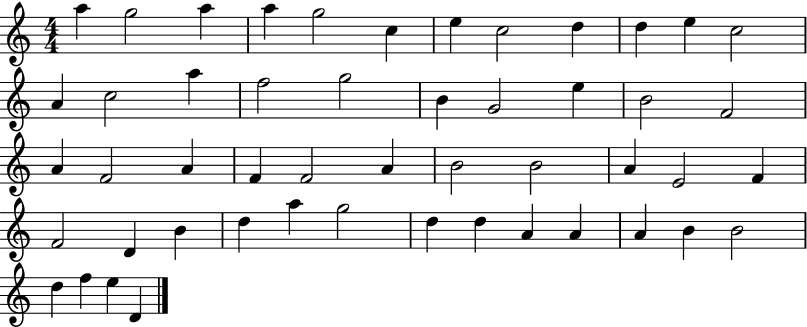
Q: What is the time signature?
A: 4/4